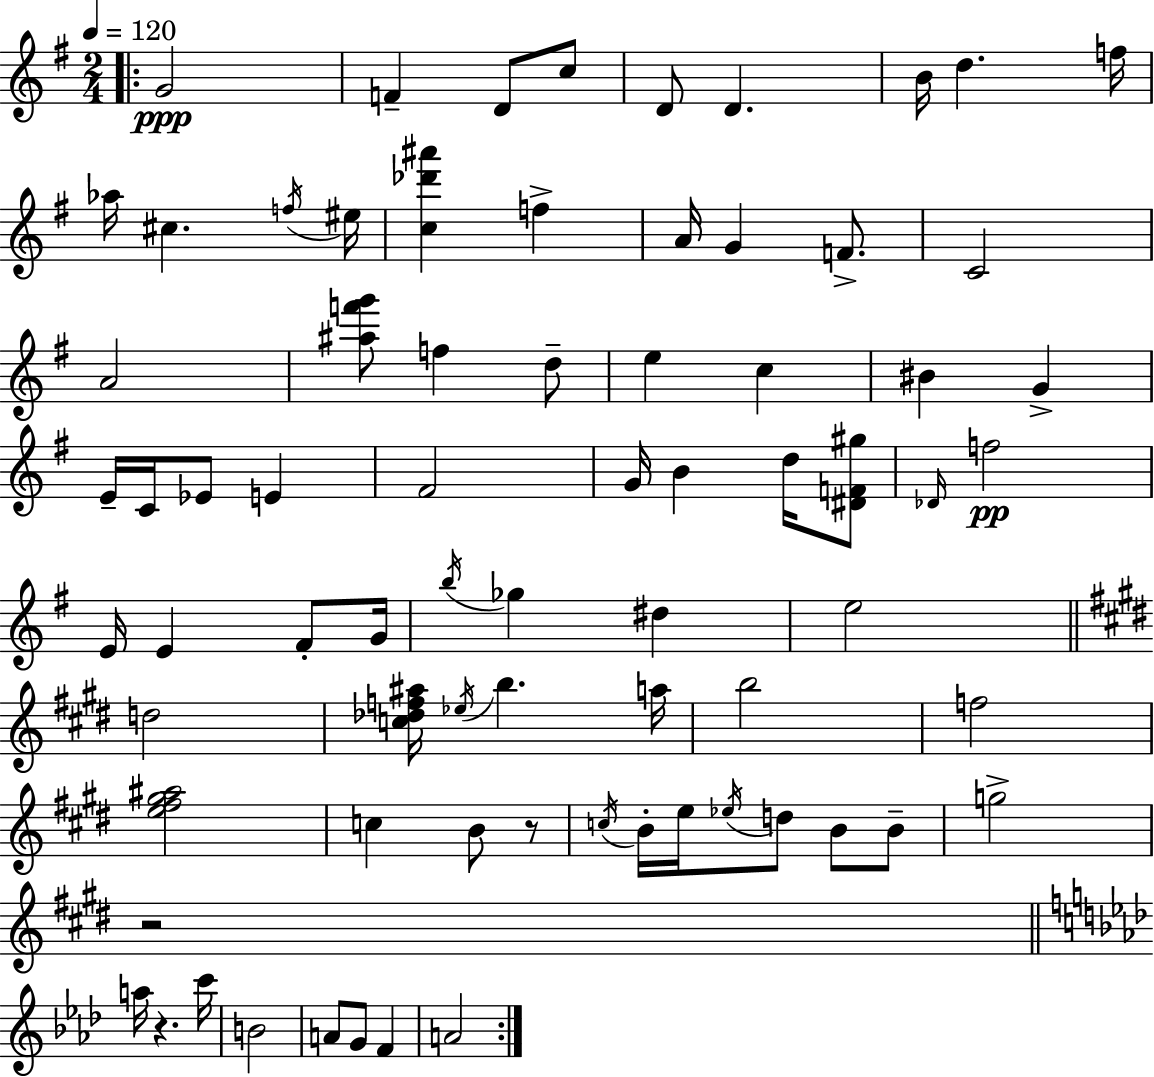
{
  \clef treble
  \numericTimeSignature
  \time 2/4
  \key e \minor
  \tempo 4 = 120
  \repeat volta 2 { \bar ".|:" g'2\ppp | f'4-- d'8 c''8 | d'8 d'4. | b'16 d''4. f''16 | \break aes''16 cis''4. \acciaccatura { f''16 } eis''16 | <c'' des''' ais'''>4 f''4-> | a'16 g'4 f'8.-> | c'2 | \break a'2 | <ais'' f''' g'''>8 f''4 d''8-- | e''4 c''4 | bis'4 g'4-> | \break e'16-- c'16 ees'8 e'4 | fis'2 | g'16 b'4 d''16 <dis' f' gis''>8 | \grace { des'16 } f''2\pp | \break e'16 e'4 fis'8-. g'16 | \acciaccatura { b''16 } ges''4 dis''4 | e''2 | \bar "||" \break \key e \major d''2 | <c'' des'' f'' ais''>16 \acciaccatura { ees''16 } b''4. a''16 | b''2 | f''2 | \break <e'' fis'' gis'' ais''>2 | c''4 b'8 r8 | \acciaccatura { c''16 } b'16-. e''16 \acciaccatura { ees''16 } d''8 b'8 b'8-- | g''2-> | \break r2 | \bar "||" \break \key aes \major a''16 r4. c'''16 | b'2 | a'8 g'8 f'4 | a'2 | \break }
}